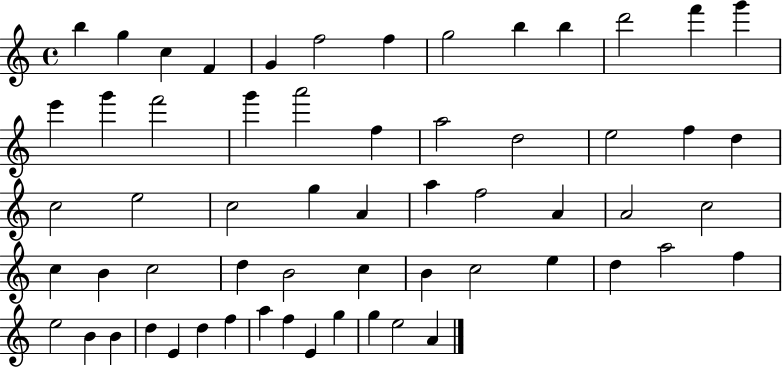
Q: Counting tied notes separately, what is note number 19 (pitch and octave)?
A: F5